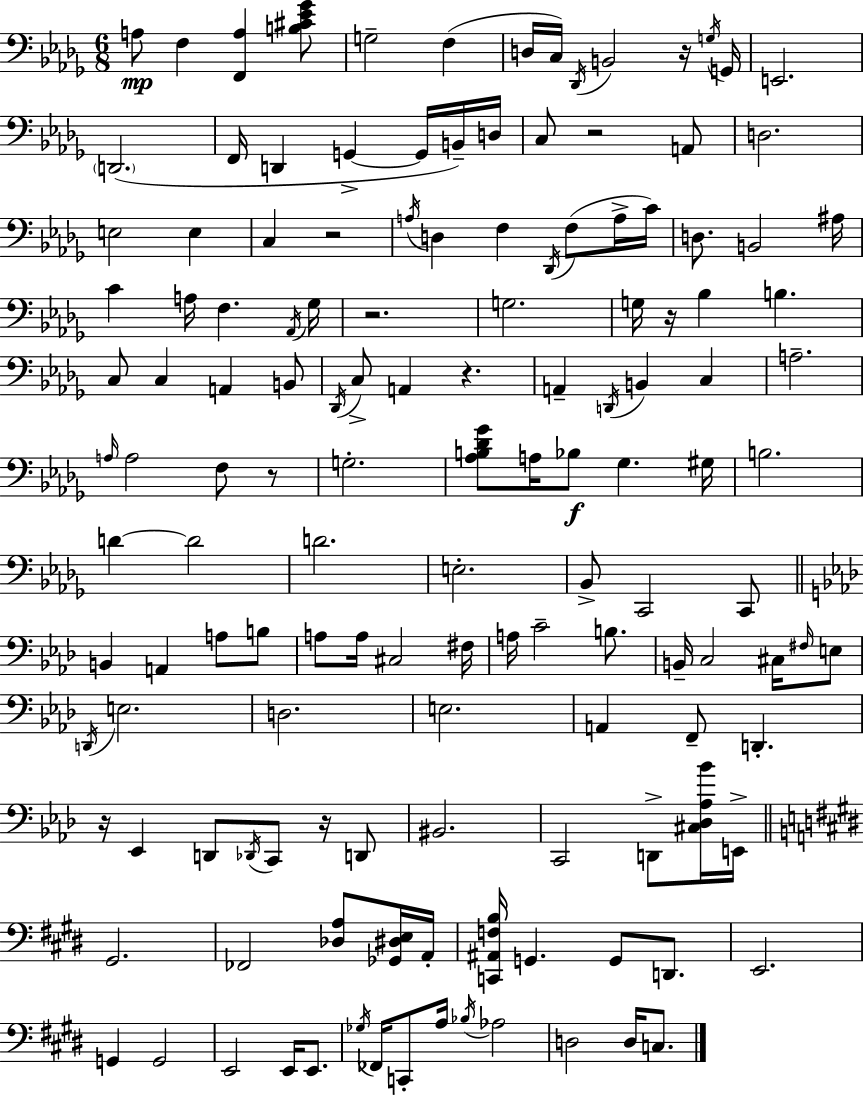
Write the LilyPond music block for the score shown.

{
  \clef bass
  \numericTimeSignature
  \time 6/8
  \key bes \minor
  a8\mp f4 <f, a>4 <b cis' ees' ges'>8 | g2-- f4( | d16 c16) \acciaccatura { des,16 } b,2 r16 \acciaccatura { g16 } g,16 | e,2. | \break \parenthesize d,2.( | f,16 d,4 g,4->~ g,16 b,16--) d16 | c8 r2 a,8 | d2. | \break e2 e4 | c4 r2 | \acciaccatura { a16 } d4 f4 \acciaccatura { des,16 } f8( a16-> c'16) | d8. b,2 ais16 | \break c'4 a16 f4. \acciaccatura { aes,16 } ges16 | r2. | g2. | g16 r16 bes4 b4. | \break c8 c4 a,4 b,8 | \acciaccatura { des,16 } c8-> a,4 r4. | a,4-- \acciaccatura { d,16 } b,4 c4 | a2.-- | \break \grace { a16 } a2 f8 r8 | g2.-. | <aes b des' ges'>8 a16 bes8\f ges4. gis16 | b2. | \break d'4~ d'2 | d'2. | e2.-. | bes,8-> c,2 c,8 | \break \bar "||" \break \key aes \major b,4 a,4 a8 b8 | a8 a16 cis2 fis16 | a16 c'2-- b8. | b,16-- c2 cis16 \grace { fis16 } e8 | \break \acciaccatura { d,16 } e2. | d2. | e2. | a,4 f,8-- d,4.-. | \break r16 ees,4 d,8 \acciaccatura { des,16 } c,8 r16 d,8 | bis,2. | c,2 d,8-> <cis des aes bes'>16 e,16-> | \bar "||" \break \key e \major gis,2. | fes,2 <des a>8 <ges, dis e>16 a,16-. | <c, ais, f b>16 g,4. g,8 d,8. | e,2. | \break g,4 g,2 | e,2 e,16 e,8. | \acciaccatura { ges16 } fes,16 c,8-. a16 \acciaccatura { bes16 } aes2 | d2 d16 c8. | \break \bar "|."
}